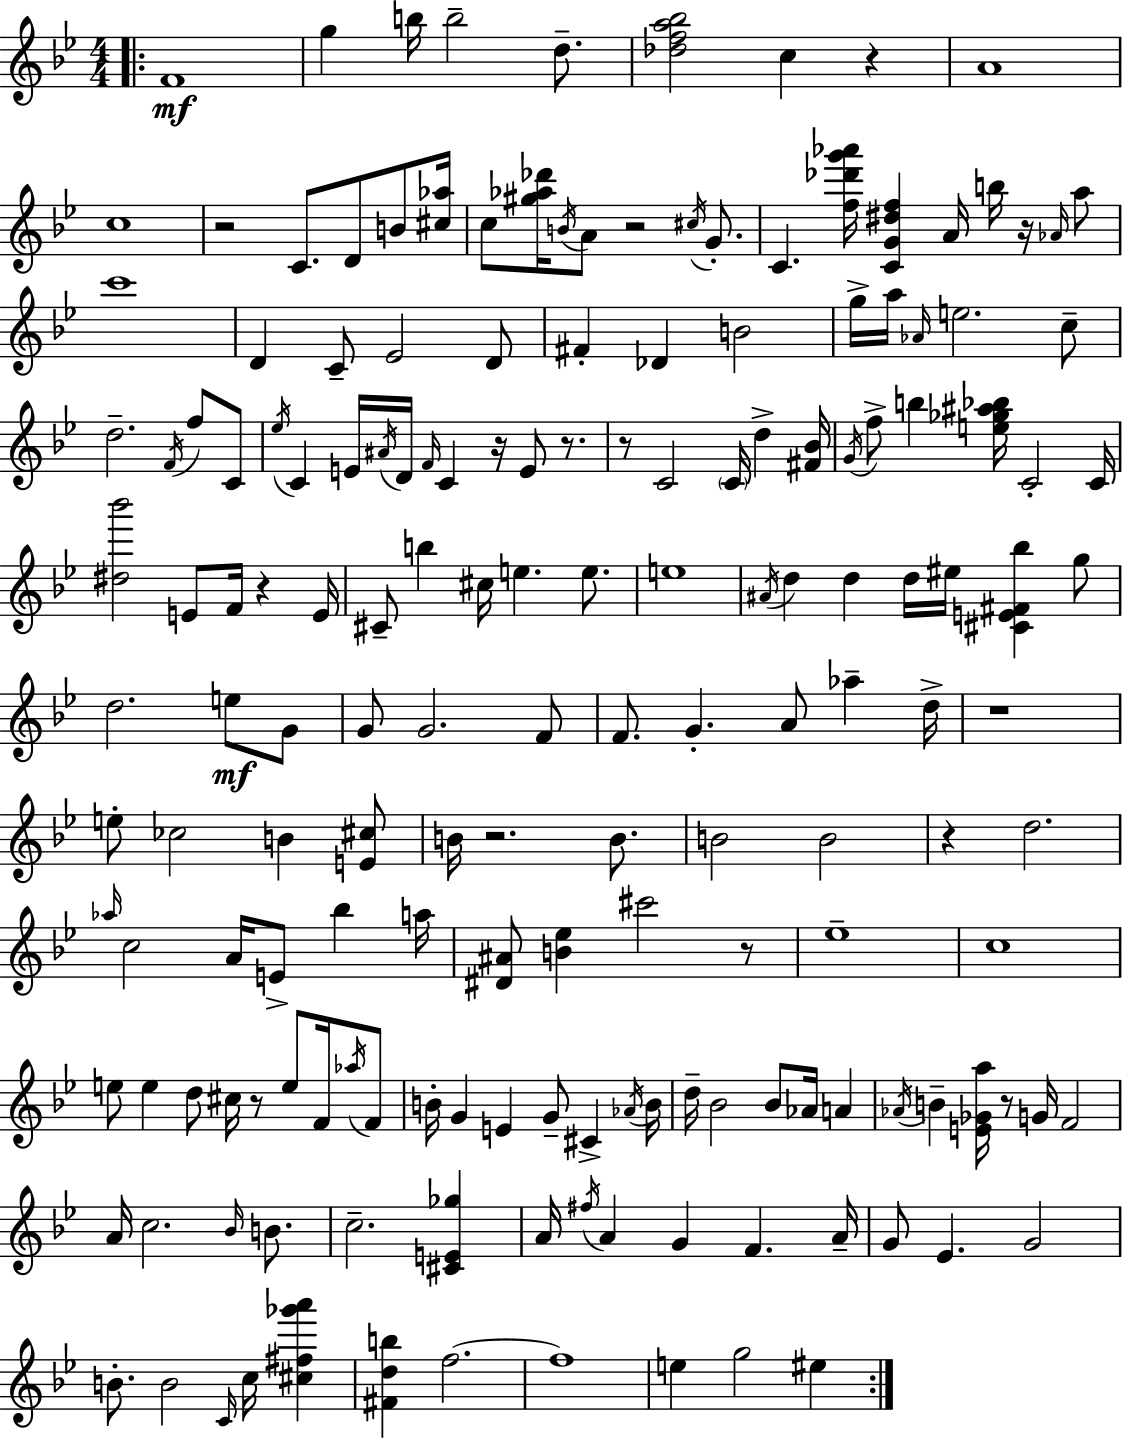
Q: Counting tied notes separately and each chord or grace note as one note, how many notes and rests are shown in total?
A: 174